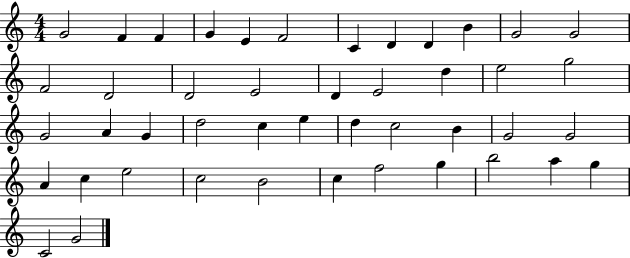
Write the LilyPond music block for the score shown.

{
  \clef treble
  \numericTimeSignature
  \time 4/4
  \key c \major
  g'2 f'4 f'4 | g'4 e'4 f'2 | c'4 d'4 d'4 b'4 | g'2 g'2 | \break f'2 d'2 | d'2 e'2 | d'4 e'2 d''4 | e''2 g''2 | \break g'2 a'4 g'4 | d''2 c''4 e''4 | d''4 c''2 b'4 | g'2 g'2 | \break a'4 c''4 e''2 | c''2 b'2 | c''4 f''2 g''4 | b''2 a''4 g''4 | \break c'2 g'2 | \bar "|."
}